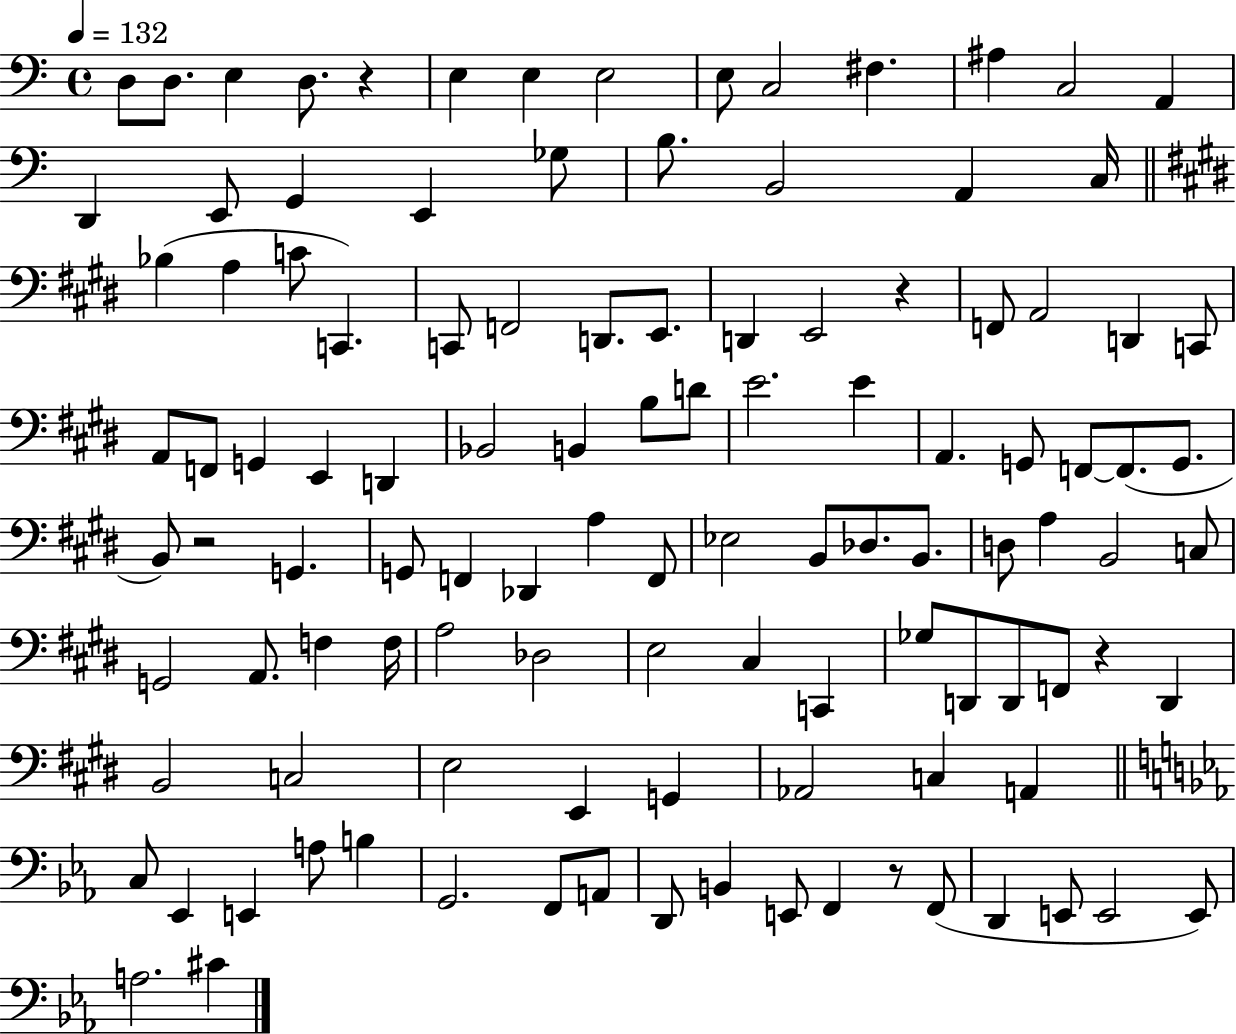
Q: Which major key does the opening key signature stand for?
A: C major